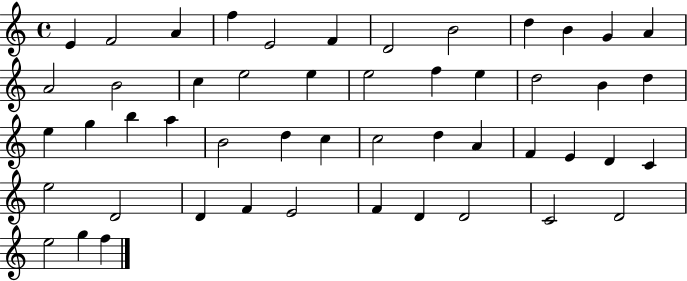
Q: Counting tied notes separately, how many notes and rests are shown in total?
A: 50